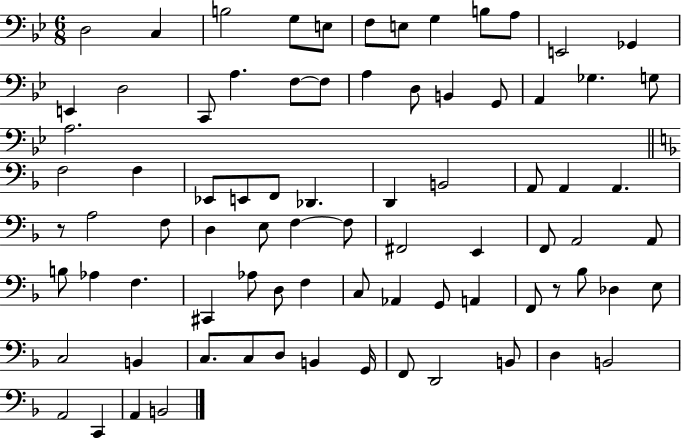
{
  \clef bass
  \numericTimeSignature
  \time 6/8
  \key bes \major
  d2 c4 | b2 g8 e8 | f8 e8 g4 b8 a8 | e,2 ges,4 | \break e,4 d2 | c,8 a4. f8~ f8 | a4 d8 b,4 g,8 | a,4 ges4. g8 | \break a2. | \bar "||" \break \key f \major f2 f4 | ees,8 e,8 f,8 des,4. | d,4 b,2 | a,8 a,4 a,4. | \break r8 a2 f8 | d4 e8 f4~ f8 | fis,2 e,4 | f,8 a,2 a,8 | \break b8 aes4 f4. | cis,4 aes8 d8 f4 | c8 aes,4 g,8 a,4 | f,8 r8 bes8 des4 e8 | \break c2 b,4 | c8. c8 d8 b,4 g,16 | f,8 d,2 b,8 | d4 b,2 | \break a,2 c,4 | a,4 b,2 | \bar "|."
}